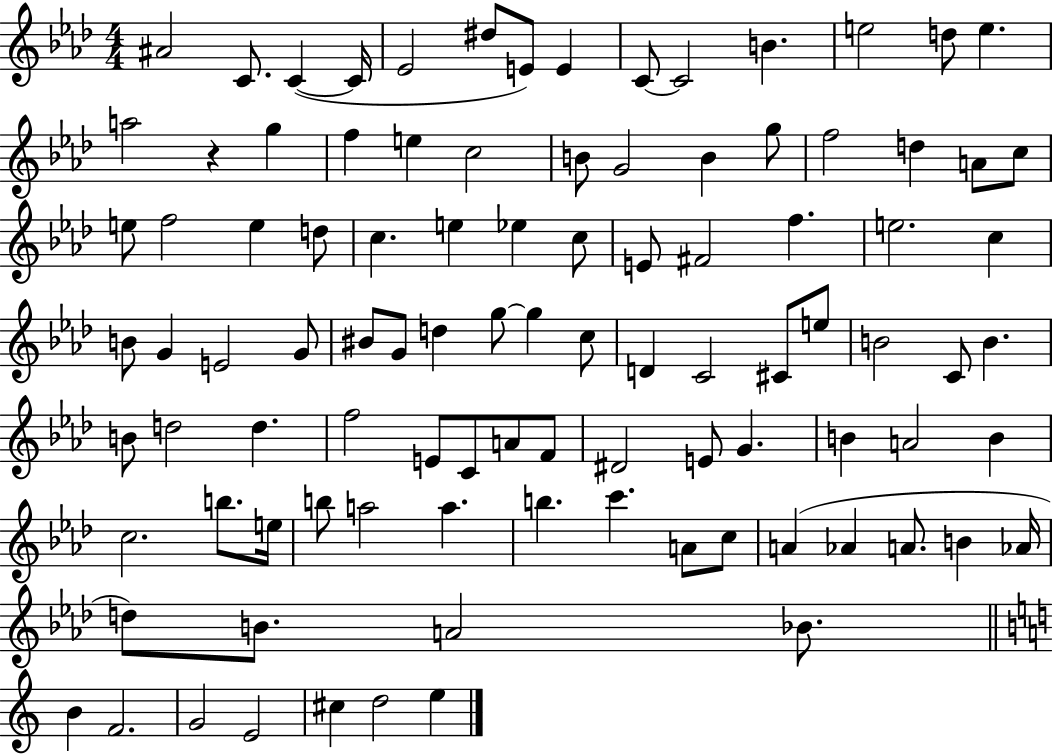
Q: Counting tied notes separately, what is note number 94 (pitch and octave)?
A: E4